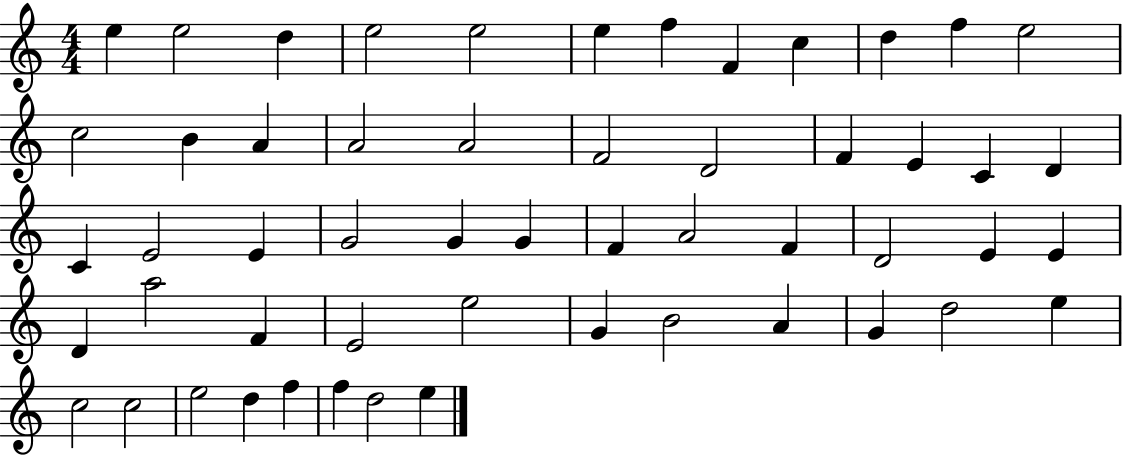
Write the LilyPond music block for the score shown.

{
  \clef treble
  \numericTimeSignature
  \time 4/4
  \key c \major
  e''4 e''2 d''4 | e''2 e''2 | e''4 f''4 f'4 c''4 | d''4 f''4 e''2 | \break c''2 b'4 a'4 | a'2 a'2 | f'2 d'2 | f'4 e'4 c'4 d'4 | \break c'4 e'2 e'4 | g'2 g'4 g'4 | f'4 a'2 f'4 | d'2 e'4 e'4 | \break d'4 a''2 f'4 | e'2 e''2 | g'4 b'2 a'4 | g'4 d''2 e''4 | \break c''2 c''2 | e''2 d''4 f''4 | f''4 d''2 e''4 | \bar "|."
}